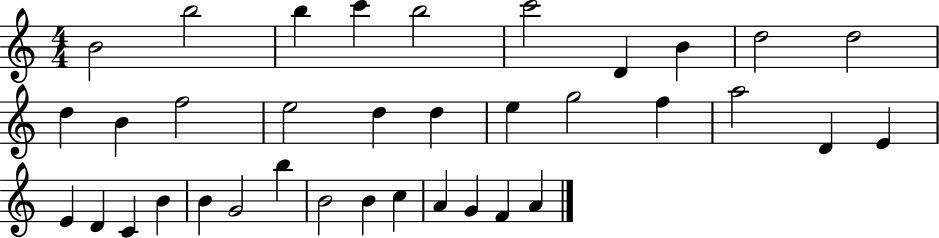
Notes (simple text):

B4/h B5/h B5/q C6/q B5/h C6/h D4/q B4/q D5/h D5/h D5/q B4/q F5/h E5/h D5/q D5/q E5/q G5/h F5/q A5/h D4/q E4/q E4/q D4/q C4/q B4/q B4/q G4/h B5/q B4/h B4/q C5/q A4/q G4/q F4/q A4/q